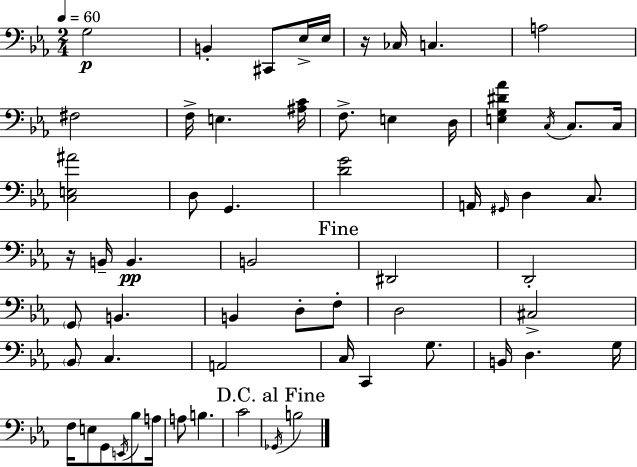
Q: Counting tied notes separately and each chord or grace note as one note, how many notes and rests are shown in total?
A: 61